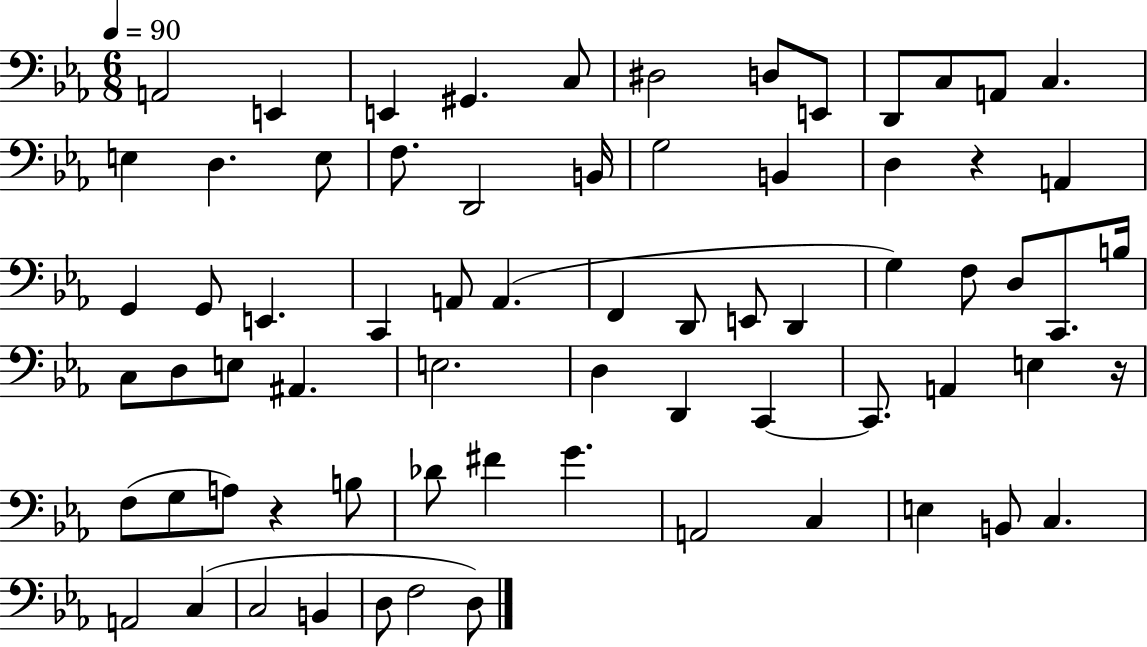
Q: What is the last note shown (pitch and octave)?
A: D3